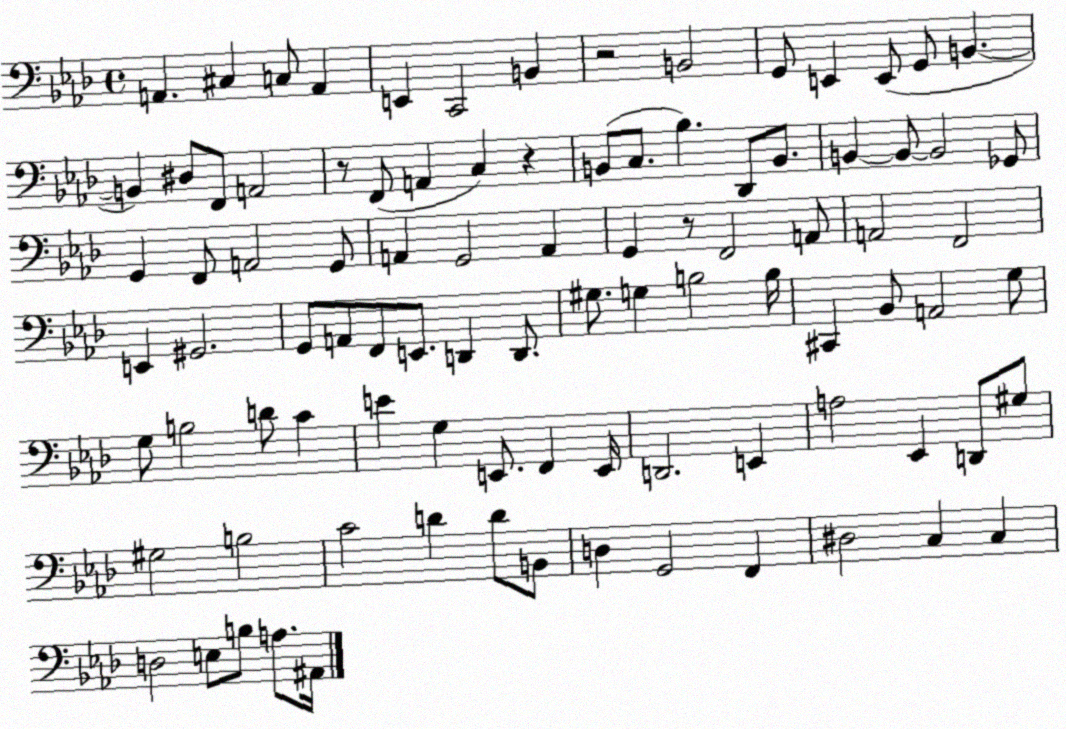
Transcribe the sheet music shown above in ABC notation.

X:1
T:
M:C
L:1/8
K:Ab clef=bass
=A,,3 ^C,2 =C, =A,,2 | =E,,2 C,,4 =B,,2 | z4 =B,,4 | G,, =E,,2 (=E,, G,, =B,,3- |
=B,,2) ^D, F,, =A,,4 | z (F,, =A,,2 C,2) z2 | (=B,, C,3/2 _B,3) D,, =B,,3/2 | =B,,2- =B,,- =B,,4 _G,, |
G,,2 F,, =A,,4 G,, | =A,,2 G,,4 =A,,2 | G,,2 z F,,4 =A,, | =A,,4 F,,4 |
=E,,2 ^G,,6 | G,, =A,, F,, =E,,3/2 =D,,2 =D,,3/2 | ^G,3/2 =G,2 =B,4 =B,/2 | ^C,,2 B,, =A,,4 G, |
G, =B,4 =D C2 | =E2 G,2 =E,,3/2 F,,2 =E,,/2 | =D,,6 =E,,2 | =A,4 E,,2 =D,, ^G, |
^G,4 =B,4 | C4 =D2 =D =B,, | =D,2 G,,4 F,,2 | ^D,4 C,2 C,2 |
=D,4 =E, =B, =A,3/2 ^A,,/2 |]